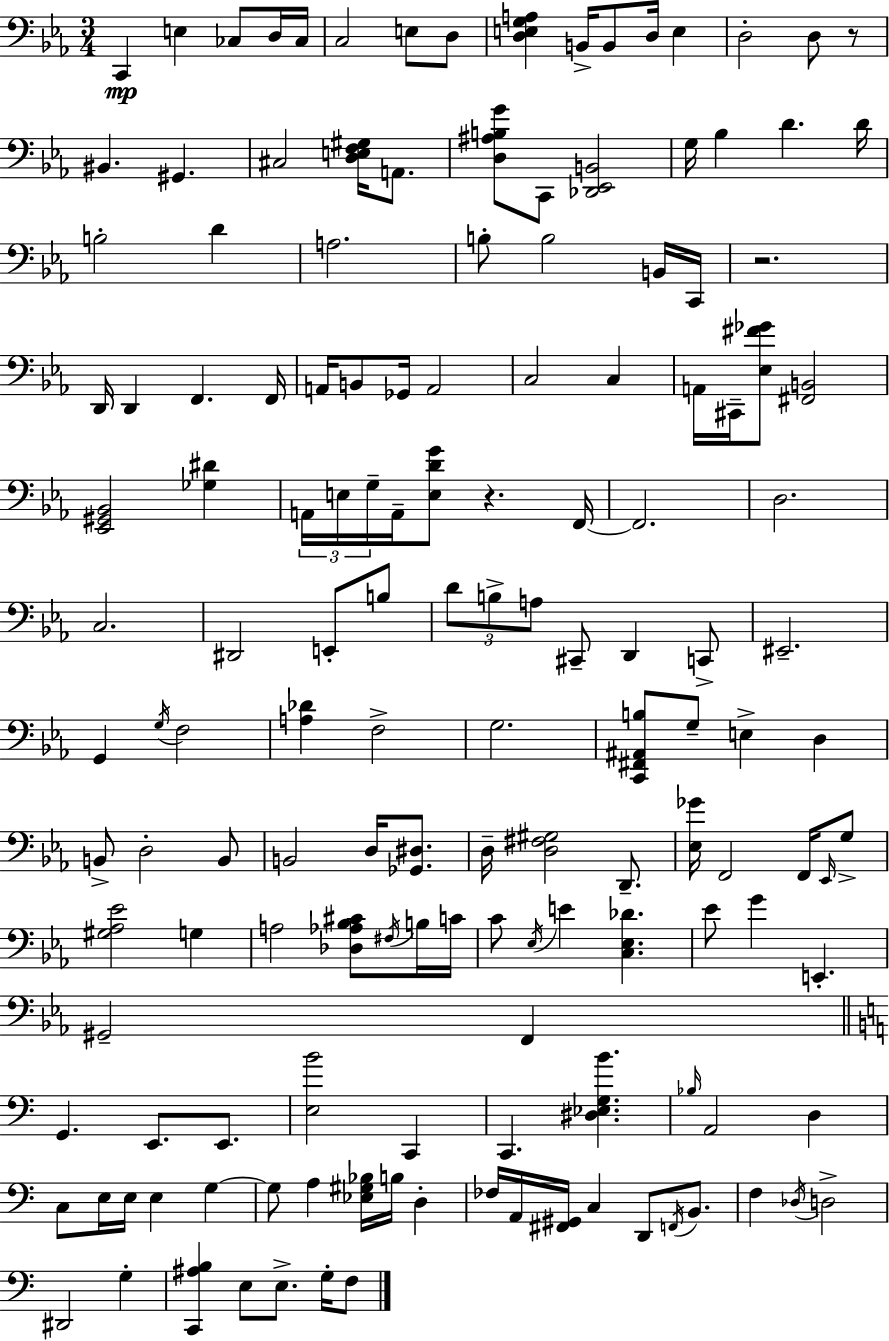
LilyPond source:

{
  \clef bass
  \numericTimeSignature
  \time 3/4
  \key c \minor
  c,4\mp e4 ces8 d16 ces16 | c2 e8 d8 | <d e g a>4 b,16-> b,8 d16 e4 | d2-. d8 r8 | \break bis,4. gis,4. | cis2 <d e f gis>16 a,8. | <d ais b g'>8 c,8 <des, ees, b,>2 | g16 bes4 d'4. d'16 | \break b2-. d'4 | a2. | b8-. b2 b,16 c,16 | r2. | \break d,16 d,4 f,4. f,16 | a,16 b,8 ges,16 a,2 | c2 c4 | a,16 cis,16-- <ees fis' ges'>8 <fis, b,>2 | \break <ees, gis, bes,>2 <ges dis'>4 | \tuplet 3/2 { a,16 e16 g16-- } a,16-- <e d' g'>8 r4. f,16~ | f,2. | d2. | \break c2. | dis,2 e,8-. b8 | \tuplet 3/2 { d'8 b8-> a8 } cis,8-- d,4 c,8-> | eis,2.-- | \break g,4 \acciaccatura { g16 } f2 | <a des'>4 f2-> | g2. | <c, fis, ais, b>8 g8-- e4-> d4 | \break b,8-> d2-. b,8 | b,2 d16 <ges, dis>8. | d16-- <d fis gis>2 d,8.-- | <ees ges'>16 f,2 f,16 \grace { ees,16 } g8-> | \break <gis aes ees'>2 g4 | a2 <des aes bes cis'>8 \acciaccatura { fis16 } b16 c'16 | c'8 \acciaccatura { ees16 } e'4 <c ees des'>4. | ees'8 g'4 e,4.-. | \break gis,2-- f,4 | \bar "||" \break \key c \major g,4. e,8. e,8. | <e b'>2 c,4 | c,4. <dis ees g b'>4. | \grace { bes16 } a,2 d4 | \break c8 e16 e16 e4 g4~ | g8 a4 <ees gis bes>16 b16 d4-. | fes16 a,16 <fis, gis,>16 c4 d,8 \acciaccatura { f,16 } b,8. | f4 \acciaccatura { des16 } d2-> | \break dis,2 g4-. | <c, ais b>4 e8 e8.-> g16-. f8 | \bar "|."
}